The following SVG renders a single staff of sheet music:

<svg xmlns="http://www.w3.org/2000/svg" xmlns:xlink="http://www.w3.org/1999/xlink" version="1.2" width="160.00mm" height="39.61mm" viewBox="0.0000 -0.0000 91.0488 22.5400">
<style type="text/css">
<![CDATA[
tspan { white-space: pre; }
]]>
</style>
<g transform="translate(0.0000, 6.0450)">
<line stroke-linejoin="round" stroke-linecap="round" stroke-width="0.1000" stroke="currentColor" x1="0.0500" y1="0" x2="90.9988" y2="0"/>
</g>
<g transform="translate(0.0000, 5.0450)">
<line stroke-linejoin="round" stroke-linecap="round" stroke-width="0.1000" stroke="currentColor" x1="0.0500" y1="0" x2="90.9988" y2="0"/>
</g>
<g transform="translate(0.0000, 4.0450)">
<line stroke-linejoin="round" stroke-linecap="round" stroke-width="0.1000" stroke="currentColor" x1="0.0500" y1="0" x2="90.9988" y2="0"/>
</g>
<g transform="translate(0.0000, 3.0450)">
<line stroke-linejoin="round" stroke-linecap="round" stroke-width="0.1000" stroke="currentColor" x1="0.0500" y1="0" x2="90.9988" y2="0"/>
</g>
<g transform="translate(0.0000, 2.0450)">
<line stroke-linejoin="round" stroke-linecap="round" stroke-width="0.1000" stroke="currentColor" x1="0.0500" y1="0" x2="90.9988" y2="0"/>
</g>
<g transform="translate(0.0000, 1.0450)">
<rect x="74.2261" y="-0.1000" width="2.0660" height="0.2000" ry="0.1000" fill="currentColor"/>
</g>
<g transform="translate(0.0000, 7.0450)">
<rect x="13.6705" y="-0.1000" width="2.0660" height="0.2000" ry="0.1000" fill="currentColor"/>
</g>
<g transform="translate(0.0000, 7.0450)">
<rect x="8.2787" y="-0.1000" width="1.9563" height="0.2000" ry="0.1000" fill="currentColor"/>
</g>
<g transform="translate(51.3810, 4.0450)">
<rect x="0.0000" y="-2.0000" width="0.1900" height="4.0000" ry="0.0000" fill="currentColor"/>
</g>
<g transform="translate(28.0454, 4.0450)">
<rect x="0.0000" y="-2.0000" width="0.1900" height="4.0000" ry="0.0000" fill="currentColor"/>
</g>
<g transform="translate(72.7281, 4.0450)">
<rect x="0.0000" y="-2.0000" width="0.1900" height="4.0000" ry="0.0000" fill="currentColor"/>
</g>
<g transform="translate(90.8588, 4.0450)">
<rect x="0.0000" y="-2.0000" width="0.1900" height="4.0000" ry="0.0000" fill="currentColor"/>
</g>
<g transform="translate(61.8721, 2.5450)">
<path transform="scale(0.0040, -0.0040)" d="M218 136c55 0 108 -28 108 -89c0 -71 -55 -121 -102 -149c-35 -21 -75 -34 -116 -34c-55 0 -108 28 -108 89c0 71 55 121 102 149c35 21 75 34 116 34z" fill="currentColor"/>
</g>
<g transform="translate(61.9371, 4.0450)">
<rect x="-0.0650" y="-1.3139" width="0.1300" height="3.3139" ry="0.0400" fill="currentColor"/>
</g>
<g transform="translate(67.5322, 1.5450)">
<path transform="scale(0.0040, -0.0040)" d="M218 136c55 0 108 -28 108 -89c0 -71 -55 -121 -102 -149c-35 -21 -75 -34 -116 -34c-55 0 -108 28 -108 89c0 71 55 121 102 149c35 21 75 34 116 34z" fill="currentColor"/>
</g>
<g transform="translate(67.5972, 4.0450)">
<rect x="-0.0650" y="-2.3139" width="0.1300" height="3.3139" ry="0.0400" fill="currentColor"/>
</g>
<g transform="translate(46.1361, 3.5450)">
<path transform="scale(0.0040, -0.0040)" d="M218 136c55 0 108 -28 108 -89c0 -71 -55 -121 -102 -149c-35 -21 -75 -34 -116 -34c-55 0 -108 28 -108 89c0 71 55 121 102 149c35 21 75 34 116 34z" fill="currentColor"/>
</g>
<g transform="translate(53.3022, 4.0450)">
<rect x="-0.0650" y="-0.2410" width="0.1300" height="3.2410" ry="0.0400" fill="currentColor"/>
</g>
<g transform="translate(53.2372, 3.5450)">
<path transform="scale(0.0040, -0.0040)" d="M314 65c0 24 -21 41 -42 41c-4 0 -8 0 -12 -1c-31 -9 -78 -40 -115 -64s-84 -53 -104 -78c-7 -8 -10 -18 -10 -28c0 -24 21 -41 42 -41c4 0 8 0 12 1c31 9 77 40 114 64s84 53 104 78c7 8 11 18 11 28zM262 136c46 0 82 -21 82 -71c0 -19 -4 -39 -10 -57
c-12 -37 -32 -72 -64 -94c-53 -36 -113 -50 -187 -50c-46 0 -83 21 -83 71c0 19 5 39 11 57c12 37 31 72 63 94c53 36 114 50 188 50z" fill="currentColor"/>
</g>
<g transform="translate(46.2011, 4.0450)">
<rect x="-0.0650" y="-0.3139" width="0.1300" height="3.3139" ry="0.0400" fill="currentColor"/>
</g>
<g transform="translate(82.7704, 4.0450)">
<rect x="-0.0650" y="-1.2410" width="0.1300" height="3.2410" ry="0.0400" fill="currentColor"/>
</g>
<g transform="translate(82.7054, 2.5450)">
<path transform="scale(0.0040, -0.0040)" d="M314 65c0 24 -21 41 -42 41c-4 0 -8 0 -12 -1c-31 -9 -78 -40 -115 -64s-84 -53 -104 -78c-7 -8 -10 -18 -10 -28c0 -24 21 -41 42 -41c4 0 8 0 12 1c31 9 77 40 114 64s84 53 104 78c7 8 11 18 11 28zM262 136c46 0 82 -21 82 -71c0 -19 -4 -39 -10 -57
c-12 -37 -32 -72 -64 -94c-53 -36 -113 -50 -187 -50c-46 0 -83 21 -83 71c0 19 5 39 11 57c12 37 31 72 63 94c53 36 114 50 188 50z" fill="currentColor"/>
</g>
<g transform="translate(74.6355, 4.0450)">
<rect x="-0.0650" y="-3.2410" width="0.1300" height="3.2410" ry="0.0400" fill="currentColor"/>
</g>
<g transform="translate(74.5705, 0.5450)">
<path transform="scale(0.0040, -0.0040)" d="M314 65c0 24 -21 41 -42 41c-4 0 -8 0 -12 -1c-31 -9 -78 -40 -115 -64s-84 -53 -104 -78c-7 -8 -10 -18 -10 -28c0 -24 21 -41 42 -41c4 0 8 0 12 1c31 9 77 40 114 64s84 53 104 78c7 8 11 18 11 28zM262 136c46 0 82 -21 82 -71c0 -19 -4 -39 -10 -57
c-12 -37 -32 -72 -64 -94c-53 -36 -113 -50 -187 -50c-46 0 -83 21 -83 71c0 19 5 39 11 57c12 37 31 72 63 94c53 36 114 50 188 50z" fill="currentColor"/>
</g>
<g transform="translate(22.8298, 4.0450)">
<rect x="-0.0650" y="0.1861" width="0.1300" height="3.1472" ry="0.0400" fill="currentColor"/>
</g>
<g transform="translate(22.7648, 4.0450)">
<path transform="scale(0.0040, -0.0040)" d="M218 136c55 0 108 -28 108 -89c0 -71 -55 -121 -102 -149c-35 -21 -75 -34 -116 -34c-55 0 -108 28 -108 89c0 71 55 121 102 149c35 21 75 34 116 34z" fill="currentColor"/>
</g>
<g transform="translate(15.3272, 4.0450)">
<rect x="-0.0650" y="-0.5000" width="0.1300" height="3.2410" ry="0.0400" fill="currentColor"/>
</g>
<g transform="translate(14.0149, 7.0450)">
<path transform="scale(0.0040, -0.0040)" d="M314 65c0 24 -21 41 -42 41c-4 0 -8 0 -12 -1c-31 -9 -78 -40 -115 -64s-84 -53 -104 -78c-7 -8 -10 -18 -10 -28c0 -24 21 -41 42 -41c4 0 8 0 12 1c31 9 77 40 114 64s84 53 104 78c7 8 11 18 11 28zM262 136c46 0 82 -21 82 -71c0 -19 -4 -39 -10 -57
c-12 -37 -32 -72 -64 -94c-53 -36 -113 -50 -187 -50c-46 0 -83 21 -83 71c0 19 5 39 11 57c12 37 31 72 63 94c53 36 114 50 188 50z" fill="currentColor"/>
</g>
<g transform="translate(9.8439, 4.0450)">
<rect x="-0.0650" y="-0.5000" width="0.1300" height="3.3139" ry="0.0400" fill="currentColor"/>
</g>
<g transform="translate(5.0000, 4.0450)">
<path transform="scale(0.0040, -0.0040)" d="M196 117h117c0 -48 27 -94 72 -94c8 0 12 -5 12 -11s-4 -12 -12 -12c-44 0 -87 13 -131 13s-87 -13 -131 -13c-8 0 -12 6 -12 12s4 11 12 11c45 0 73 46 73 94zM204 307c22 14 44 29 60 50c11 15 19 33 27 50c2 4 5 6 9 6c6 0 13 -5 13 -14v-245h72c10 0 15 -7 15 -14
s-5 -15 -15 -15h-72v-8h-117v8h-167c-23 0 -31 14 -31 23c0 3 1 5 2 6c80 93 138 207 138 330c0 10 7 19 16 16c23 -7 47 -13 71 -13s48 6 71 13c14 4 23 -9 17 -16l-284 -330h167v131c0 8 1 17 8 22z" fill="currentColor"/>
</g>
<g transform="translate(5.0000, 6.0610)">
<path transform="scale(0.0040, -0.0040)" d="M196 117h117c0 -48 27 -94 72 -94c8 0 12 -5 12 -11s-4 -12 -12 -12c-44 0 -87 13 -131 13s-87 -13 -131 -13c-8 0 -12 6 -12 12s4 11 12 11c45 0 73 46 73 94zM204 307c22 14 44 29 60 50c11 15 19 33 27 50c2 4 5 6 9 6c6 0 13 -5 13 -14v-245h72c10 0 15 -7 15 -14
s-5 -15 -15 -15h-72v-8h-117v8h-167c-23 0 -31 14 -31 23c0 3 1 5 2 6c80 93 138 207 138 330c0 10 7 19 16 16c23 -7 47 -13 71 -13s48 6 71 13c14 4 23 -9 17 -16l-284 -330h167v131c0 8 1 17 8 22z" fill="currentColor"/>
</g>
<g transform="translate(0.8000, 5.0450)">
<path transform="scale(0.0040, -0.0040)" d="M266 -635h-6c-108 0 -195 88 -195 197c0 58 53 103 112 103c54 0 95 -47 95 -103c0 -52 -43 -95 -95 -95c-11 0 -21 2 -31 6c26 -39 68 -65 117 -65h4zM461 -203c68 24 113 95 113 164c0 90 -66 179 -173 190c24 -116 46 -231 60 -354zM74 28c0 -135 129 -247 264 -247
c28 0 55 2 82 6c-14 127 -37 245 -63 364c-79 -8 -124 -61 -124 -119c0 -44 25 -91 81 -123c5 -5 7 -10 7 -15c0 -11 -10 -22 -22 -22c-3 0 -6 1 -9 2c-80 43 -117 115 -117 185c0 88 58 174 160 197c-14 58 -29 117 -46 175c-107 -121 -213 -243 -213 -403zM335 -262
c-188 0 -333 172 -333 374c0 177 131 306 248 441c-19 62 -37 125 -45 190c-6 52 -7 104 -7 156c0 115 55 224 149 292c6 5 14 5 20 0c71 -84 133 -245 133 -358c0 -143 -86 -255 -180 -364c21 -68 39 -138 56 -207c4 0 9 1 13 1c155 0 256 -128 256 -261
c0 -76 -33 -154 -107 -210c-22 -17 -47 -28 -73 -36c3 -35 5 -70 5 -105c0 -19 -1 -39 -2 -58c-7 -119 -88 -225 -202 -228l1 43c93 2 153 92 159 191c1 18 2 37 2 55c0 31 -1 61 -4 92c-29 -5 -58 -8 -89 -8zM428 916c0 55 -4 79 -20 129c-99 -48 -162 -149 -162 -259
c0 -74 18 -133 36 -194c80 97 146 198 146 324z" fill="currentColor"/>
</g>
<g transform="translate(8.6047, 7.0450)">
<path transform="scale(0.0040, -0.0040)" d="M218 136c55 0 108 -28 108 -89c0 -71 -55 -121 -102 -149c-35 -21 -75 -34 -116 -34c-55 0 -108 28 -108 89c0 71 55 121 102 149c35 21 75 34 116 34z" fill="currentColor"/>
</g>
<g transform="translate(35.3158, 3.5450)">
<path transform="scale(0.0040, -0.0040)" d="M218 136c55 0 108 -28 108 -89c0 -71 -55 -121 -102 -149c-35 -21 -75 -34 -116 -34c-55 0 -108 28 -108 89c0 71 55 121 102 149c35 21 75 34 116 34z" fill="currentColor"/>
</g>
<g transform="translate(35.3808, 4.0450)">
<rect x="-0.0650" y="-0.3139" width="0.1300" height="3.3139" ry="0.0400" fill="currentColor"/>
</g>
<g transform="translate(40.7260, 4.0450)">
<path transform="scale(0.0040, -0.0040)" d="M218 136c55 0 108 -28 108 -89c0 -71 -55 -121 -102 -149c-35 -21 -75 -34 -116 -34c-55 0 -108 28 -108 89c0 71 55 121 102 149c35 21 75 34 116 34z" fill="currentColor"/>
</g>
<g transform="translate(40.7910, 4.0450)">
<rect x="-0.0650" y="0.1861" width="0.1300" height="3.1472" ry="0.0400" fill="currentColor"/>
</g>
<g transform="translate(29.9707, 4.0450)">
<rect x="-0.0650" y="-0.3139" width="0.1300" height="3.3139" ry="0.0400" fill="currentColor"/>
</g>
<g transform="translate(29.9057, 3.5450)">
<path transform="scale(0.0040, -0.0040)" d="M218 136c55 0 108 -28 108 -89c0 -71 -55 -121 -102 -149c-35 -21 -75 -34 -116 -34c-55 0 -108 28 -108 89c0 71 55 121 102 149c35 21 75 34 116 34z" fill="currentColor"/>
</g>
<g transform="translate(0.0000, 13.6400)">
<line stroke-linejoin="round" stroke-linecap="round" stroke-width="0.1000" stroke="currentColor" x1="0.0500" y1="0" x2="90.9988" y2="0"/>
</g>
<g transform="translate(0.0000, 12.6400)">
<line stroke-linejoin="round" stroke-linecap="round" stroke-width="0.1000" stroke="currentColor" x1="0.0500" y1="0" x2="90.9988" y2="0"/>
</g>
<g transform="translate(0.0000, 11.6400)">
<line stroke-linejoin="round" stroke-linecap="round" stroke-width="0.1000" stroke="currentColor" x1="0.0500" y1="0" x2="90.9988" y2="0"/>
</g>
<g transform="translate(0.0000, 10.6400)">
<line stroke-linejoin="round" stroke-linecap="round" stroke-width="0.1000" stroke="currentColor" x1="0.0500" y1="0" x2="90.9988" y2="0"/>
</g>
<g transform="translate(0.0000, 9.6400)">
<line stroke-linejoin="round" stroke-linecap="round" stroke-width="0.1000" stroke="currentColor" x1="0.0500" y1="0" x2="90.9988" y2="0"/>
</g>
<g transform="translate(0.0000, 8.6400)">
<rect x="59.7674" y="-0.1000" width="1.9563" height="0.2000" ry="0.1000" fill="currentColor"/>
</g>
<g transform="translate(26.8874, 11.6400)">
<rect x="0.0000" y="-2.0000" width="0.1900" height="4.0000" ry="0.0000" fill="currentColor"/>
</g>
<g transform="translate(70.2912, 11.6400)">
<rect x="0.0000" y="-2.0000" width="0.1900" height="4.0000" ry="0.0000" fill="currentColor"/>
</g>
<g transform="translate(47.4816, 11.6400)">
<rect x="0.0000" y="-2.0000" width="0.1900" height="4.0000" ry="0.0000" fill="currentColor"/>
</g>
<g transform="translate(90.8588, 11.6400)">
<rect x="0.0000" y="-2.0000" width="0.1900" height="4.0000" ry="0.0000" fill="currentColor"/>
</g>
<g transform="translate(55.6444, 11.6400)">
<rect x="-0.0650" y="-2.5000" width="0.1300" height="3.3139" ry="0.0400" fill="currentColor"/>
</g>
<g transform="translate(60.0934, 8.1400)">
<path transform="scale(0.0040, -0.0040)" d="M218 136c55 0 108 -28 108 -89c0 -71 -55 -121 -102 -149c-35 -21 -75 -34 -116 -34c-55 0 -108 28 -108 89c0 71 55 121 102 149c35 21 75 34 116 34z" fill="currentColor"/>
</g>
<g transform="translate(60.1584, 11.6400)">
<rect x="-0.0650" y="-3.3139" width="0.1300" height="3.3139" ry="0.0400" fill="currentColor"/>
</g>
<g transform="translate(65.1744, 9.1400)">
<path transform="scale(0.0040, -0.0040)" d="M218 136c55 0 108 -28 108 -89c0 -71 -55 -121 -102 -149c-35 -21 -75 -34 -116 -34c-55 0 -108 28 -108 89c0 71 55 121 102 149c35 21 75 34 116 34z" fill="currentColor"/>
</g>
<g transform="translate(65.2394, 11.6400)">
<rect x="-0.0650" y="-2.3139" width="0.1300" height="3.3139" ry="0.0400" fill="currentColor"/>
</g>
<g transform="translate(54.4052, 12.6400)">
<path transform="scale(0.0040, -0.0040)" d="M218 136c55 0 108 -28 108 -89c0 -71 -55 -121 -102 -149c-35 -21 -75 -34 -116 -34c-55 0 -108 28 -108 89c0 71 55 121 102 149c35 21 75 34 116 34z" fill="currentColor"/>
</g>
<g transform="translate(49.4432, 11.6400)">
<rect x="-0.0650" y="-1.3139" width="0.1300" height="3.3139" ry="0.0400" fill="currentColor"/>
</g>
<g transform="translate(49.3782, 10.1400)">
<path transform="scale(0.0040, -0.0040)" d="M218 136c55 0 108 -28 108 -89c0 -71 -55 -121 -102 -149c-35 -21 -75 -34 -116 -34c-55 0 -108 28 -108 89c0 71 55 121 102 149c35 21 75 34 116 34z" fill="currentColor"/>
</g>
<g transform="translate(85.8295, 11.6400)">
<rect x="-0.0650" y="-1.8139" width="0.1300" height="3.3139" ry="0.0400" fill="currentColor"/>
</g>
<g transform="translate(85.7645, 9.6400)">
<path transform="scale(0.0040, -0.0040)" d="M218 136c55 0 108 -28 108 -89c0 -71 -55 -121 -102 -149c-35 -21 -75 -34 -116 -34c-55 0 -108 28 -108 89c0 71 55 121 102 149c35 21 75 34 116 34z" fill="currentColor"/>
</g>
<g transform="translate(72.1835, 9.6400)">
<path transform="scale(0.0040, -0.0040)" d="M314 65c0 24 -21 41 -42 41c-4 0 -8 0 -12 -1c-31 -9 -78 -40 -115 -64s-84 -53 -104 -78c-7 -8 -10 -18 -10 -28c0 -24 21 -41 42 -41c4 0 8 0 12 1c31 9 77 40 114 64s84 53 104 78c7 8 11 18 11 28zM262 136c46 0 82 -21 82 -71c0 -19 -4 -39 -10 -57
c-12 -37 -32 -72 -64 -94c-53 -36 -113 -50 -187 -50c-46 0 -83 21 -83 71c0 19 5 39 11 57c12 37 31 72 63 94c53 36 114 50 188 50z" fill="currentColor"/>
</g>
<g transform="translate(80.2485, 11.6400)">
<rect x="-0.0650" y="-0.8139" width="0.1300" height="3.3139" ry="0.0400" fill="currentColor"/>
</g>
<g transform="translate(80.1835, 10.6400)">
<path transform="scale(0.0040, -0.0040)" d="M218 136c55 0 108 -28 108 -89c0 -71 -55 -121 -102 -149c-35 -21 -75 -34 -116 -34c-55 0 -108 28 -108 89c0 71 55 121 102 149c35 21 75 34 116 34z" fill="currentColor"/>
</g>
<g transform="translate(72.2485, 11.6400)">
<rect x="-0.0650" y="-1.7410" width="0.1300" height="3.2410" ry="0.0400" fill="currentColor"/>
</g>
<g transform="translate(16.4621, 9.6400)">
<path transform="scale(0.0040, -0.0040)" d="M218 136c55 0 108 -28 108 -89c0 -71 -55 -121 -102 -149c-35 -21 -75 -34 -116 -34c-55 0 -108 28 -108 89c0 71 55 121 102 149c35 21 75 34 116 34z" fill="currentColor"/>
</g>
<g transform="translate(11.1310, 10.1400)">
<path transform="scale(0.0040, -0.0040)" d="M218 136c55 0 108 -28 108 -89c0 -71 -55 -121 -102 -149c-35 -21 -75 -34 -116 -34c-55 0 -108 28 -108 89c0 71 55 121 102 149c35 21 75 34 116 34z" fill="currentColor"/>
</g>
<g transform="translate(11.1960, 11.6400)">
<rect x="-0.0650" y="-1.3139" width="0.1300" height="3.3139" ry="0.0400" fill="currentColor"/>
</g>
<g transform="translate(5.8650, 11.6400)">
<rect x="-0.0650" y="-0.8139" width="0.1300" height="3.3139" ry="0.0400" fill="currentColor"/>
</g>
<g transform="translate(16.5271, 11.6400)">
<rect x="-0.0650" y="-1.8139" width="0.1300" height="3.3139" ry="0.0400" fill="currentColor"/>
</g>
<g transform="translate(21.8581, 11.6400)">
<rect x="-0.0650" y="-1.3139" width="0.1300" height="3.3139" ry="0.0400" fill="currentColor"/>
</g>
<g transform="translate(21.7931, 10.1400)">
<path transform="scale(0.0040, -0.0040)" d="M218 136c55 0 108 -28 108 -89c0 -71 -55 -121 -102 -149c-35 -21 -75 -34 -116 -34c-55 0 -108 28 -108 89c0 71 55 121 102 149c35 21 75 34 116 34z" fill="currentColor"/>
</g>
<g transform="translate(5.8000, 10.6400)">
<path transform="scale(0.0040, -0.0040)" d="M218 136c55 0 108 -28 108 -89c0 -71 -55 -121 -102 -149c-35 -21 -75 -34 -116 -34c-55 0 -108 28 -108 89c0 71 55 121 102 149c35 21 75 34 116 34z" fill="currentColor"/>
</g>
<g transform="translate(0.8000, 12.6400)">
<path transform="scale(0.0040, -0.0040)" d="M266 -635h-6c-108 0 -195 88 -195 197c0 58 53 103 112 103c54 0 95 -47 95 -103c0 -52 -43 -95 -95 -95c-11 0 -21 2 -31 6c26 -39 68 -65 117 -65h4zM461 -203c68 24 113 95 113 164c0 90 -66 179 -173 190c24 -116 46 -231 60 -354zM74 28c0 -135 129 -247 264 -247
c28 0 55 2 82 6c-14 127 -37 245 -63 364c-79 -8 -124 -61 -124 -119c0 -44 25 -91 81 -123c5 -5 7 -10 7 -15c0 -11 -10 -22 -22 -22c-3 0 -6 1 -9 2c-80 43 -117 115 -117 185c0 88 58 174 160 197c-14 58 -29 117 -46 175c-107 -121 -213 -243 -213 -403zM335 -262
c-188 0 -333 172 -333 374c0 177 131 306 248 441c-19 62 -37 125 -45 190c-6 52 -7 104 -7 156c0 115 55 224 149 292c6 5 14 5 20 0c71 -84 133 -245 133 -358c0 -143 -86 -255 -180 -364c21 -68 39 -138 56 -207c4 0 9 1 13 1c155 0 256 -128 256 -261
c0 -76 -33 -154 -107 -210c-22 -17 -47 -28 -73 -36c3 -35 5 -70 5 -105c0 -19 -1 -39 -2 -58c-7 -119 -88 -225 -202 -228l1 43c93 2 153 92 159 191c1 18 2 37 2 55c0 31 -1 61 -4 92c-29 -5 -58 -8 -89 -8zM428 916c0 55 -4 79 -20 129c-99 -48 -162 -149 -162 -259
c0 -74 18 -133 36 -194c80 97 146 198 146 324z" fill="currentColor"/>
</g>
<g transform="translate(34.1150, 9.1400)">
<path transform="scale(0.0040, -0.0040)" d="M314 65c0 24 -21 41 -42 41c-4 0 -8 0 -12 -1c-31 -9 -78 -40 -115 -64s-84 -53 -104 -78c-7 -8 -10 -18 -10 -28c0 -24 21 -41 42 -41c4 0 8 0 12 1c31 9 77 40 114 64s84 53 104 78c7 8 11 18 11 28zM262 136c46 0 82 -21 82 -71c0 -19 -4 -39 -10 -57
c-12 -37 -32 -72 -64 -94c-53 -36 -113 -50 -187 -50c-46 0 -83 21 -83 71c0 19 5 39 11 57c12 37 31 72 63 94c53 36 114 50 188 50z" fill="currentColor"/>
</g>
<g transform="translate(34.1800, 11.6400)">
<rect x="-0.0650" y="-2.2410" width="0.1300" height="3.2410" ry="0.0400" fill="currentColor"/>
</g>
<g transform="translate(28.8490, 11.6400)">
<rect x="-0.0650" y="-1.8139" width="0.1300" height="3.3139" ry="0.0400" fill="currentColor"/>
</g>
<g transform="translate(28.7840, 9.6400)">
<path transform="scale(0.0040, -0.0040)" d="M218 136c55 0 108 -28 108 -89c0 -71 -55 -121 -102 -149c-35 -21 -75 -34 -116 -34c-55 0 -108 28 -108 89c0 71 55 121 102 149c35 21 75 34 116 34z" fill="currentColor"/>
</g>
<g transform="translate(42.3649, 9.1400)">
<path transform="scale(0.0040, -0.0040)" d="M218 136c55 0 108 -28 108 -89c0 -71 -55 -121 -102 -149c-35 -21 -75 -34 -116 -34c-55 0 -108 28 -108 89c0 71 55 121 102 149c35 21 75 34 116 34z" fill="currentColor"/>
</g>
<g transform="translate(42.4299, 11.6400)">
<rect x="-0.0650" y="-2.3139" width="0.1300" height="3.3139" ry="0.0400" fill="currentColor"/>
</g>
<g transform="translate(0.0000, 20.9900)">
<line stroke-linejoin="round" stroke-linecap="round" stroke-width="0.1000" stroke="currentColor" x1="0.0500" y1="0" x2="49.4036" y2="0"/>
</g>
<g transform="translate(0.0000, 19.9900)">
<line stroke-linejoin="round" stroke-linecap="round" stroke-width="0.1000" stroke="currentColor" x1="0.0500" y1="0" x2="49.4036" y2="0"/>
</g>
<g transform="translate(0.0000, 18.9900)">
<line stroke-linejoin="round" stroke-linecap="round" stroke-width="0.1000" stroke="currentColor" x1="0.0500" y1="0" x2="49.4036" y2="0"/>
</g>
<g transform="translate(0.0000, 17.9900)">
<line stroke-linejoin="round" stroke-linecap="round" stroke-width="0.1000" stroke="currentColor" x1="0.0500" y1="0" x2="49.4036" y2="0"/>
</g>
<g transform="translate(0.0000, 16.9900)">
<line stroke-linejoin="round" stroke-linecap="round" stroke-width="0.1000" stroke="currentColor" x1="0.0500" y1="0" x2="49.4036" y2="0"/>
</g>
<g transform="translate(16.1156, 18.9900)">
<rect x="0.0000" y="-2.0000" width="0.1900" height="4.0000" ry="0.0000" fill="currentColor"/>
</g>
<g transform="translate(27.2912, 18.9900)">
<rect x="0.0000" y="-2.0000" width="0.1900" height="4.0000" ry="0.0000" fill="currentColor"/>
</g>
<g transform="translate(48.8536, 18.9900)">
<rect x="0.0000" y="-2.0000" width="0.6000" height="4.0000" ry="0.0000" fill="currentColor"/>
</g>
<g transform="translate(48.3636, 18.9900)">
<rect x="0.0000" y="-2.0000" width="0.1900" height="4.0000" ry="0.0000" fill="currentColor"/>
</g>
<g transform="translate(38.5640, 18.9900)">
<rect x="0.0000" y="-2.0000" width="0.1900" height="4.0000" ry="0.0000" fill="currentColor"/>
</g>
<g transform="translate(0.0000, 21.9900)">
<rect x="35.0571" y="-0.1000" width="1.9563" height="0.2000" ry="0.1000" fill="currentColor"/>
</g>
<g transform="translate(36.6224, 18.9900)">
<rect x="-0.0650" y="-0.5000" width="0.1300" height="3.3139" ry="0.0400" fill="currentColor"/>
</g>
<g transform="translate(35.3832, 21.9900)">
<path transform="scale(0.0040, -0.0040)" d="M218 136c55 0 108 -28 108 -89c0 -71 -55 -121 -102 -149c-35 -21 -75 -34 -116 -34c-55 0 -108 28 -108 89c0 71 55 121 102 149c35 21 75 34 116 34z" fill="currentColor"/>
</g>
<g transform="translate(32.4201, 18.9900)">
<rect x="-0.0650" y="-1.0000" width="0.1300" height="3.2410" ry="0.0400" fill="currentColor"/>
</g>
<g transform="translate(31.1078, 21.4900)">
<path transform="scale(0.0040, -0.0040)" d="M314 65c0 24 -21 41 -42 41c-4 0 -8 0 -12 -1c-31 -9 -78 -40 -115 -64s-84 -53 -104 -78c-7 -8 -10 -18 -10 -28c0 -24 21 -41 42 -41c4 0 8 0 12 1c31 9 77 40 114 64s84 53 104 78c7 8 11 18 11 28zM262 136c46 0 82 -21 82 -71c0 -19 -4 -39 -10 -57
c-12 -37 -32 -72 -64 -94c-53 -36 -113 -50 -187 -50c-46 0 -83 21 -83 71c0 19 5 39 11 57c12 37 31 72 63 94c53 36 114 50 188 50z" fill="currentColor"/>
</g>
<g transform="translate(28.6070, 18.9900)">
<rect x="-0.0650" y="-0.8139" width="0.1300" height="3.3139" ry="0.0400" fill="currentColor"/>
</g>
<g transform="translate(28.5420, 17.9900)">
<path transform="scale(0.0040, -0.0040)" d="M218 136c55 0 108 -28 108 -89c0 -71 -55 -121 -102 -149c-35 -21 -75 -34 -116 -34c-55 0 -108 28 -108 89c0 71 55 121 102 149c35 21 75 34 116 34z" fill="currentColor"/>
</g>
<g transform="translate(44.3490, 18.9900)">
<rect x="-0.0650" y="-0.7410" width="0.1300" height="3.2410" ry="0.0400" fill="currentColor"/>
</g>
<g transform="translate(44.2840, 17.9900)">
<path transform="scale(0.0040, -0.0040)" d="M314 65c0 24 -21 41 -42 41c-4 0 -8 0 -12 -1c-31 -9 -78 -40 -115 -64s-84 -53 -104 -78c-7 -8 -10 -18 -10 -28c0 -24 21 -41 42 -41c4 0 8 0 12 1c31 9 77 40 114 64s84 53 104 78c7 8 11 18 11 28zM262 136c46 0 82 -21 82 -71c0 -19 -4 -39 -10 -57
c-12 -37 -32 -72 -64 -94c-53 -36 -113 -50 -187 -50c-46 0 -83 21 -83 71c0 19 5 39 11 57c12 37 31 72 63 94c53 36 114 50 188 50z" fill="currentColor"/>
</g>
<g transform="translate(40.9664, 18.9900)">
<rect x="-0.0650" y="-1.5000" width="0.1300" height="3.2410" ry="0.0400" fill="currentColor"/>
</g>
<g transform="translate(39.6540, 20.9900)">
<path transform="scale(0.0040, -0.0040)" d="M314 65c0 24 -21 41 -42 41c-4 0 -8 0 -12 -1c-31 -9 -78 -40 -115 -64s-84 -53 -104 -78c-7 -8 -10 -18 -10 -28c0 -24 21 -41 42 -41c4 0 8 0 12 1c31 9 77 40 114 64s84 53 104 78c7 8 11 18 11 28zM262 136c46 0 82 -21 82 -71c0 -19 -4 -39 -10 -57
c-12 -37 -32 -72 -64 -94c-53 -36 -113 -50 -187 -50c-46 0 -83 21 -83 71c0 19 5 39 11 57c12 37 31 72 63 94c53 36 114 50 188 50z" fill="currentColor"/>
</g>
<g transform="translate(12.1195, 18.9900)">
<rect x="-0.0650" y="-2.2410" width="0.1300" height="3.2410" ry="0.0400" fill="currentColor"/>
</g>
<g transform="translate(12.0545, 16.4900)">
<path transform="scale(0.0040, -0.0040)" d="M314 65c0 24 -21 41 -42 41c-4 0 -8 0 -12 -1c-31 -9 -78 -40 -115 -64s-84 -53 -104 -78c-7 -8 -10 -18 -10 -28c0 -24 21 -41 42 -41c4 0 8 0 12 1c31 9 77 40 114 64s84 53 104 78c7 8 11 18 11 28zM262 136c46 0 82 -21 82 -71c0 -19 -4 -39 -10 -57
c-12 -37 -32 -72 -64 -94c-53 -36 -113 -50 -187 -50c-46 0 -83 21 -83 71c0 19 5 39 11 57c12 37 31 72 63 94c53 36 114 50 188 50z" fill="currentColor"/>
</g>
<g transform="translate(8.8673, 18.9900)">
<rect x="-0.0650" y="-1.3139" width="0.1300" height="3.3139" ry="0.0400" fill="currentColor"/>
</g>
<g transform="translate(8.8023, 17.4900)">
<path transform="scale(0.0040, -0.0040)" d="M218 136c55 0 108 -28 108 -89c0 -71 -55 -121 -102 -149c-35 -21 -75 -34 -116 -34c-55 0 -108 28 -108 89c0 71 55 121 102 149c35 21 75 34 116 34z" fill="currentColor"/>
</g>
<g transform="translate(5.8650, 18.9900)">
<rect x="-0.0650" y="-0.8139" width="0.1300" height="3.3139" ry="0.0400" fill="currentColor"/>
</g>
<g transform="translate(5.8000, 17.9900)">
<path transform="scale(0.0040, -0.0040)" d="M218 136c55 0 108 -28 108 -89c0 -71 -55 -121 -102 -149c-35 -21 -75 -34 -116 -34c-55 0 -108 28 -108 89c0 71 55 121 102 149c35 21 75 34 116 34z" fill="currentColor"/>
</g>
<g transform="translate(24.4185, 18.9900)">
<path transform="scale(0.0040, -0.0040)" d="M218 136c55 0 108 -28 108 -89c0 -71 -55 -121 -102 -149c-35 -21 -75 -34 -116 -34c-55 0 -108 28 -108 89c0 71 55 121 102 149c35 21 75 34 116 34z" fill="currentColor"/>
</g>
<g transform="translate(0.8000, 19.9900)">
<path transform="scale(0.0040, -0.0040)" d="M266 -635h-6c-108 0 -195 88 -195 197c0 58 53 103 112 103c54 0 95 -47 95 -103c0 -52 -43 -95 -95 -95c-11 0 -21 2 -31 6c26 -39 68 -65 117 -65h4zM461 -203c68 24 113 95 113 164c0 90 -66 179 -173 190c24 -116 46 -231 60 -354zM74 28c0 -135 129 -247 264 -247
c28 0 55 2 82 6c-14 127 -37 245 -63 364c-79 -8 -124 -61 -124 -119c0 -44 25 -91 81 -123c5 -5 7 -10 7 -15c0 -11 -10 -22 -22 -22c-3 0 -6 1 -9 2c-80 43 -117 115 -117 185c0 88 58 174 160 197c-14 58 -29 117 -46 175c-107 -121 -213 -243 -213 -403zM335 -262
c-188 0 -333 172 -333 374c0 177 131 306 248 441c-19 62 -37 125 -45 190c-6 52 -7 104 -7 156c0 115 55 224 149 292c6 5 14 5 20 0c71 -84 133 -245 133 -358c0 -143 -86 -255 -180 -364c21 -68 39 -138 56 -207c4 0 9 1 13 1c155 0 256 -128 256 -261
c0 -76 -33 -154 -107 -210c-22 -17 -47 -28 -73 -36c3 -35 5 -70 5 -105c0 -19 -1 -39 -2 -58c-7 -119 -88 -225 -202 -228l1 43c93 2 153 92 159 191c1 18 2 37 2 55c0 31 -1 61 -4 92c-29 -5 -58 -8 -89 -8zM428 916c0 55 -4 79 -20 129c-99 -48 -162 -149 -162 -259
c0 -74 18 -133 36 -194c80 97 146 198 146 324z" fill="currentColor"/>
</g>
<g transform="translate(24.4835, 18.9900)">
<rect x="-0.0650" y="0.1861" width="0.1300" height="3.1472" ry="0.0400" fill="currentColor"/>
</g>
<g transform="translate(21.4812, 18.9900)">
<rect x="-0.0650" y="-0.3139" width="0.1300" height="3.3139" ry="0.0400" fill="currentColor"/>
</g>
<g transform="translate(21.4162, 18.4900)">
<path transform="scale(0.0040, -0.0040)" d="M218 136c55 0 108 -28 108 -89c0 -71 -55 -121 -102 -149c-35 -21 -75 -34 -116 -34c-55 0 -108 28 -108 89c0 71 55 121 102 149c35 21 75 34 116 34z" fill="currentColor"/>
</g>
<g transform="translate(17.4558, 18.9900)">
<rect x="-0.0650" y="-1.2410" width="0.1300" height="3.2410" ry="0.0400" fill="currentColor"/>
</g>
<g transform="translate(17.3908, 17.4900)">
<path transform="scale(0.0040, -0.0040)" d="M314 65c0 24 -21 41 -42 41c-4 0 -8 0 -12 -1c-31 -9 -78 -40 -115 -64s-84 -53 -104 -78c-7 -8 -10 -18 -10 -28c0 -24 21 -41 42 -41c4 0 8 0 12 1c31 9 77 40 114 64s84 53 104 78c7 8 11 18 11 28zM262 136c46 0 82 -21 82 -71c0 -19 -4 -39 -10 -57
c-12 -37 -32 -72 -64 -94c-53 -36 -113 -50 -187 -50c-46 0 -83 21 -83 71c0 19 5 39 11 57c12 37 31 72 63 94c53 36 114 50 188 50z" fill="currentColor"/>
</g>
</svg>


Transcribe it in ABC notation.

X:1
T:
M:4/4
L:1/8
K:C
C2 C4 B2 | c2 c2 B2 c2 | c4 e2 g2 | b4 e4 |
d2 e2 f2 e2 | f2 g4 g2 | e2 G2 b2 g2 | f4 d2 f2 |
d2 e2 g4 | e4 c2 B2 | d2 D4 C2 | E4 d4 |]